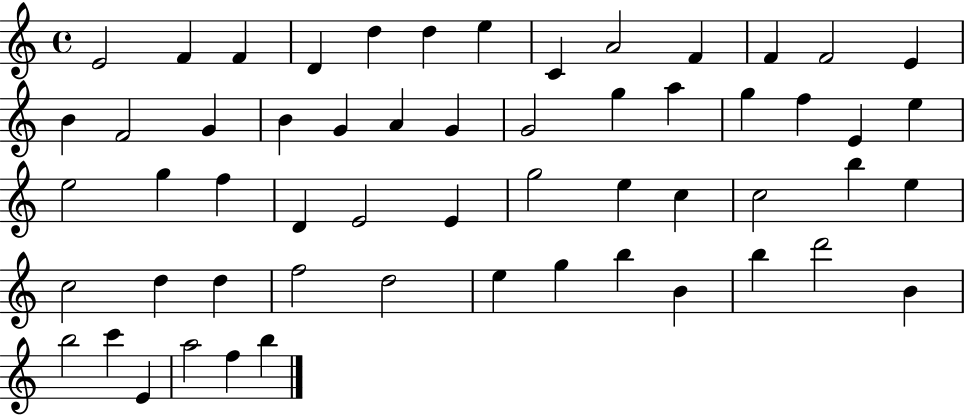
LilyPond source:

{
  \clef treble
  \time 4/4
  \defaultTimeSignature
  \key c \major
  e'2 f'4 f'4 | d'4 d''4 d''4 e''4 | c'4 a'2 f'4 | f'4 f'2 e'4 | \break b'4 f'2 g'4 | b'4 g'4 a'4 g'4 | g'2 g''4 a''4 | g''4 f''4 e'4 e''4 | \break e''2 g''4 f''4 | d'4 e'2 e'4 | g''2 e''4 c''4 | c''2 b''4 e''4 | \break c''2 d''4 d''4 | f''2 d''2 | e''4 g''4 b''4 b'4 | b''4 d'''2 b'4 | \break b''2 c'''4 e'4 | a''2 f''4 b''4 | \bar "|."
}